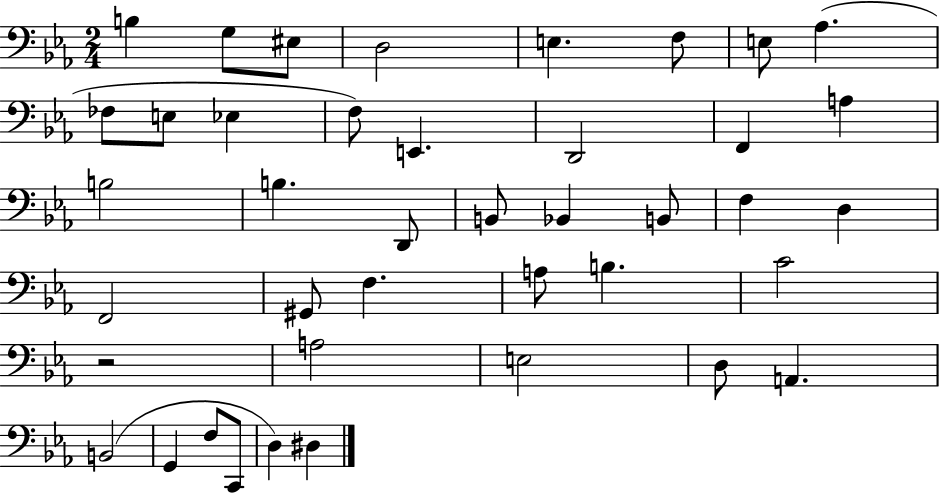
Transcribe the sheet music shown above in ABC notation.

X:1
T:
M:2/4
L:1/8
K:Eb clef=bass
=B,2 G, ^E, | D,4 | =E,3 F, | =E, (A,3 |
_F, =E, _E,2 | F,) =E,,3 | D,,4 | F,,2 =A,2 |
=B,4 | =B,3 D,, | =B,, _B,,2 =B,, | F,2 D,2 |
F,,4 | ^G,, F,3 | =A, =B,3 | C4 |
z4 | =A,4 | =E,4 | D, =A,,3 |
(=B,,4 | G,,2 F, C,, | D,2) ^D,2 |]